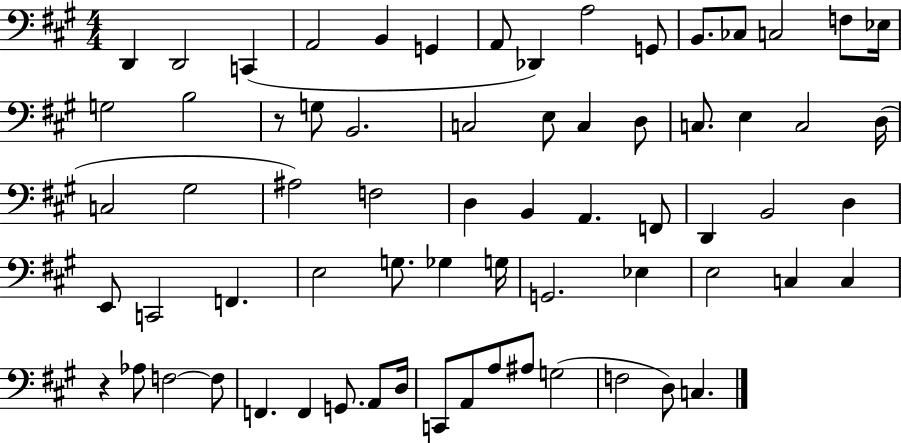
D2/q D2/h C2/q A2/h B2/q G2/q A2/e Db2/q A3/h G2/e B2/e. Cb3/e C3/h F3/e Eb3/s G3/h B3/h R/e G3/e B2/h. C3/h E3/e C3/q D3/e C3/e. E3/q C3/h D3/s C3/h G#3/h A#3/h F3/h D3/q B2/q A2/q. F2/e D2/q B2/h D3/q E2/e C2/h F2/q. E3/h G3/e. Gb3/q G3/s G2/h. Eb3/q E3/h C3/q C3/q R/q Ab3/e F3/h F3/e F2/q. F2/q G2/e. A2/e D3/s C2/e A2/e A3/e A#3/e G3/h F3/h D3/e C3/q.